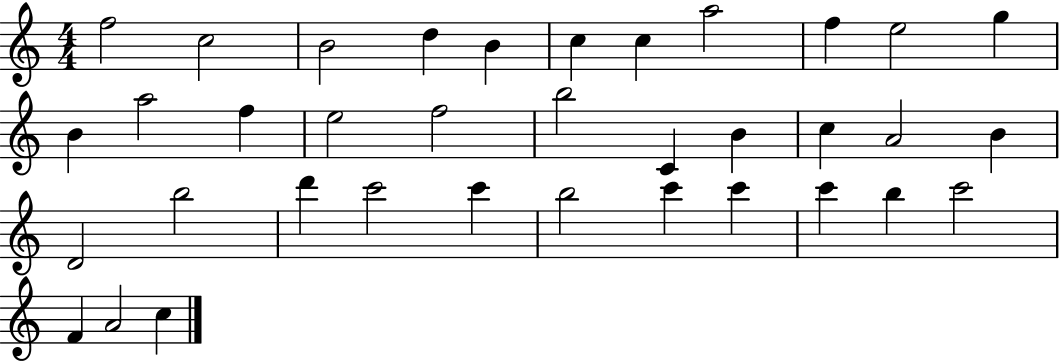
{
  \clef treble
  \numericTimeSignature
  \time 4/4
  \key c \major
  f''2 c''2 | b'2 d''4 b'4 | c''4 c''4 a''2 | f''4 e''2 g''4 | \break b'4 a''2 f''4 | e''2 f''2 | b''2 c'4 b'4 | c''4 a'2 b'4 | \break d'2 b''2 | d'''4 c'''2 c'''4 | b''2 c'''4 c'''4 | c'''4 b''4 c'''2 | \break f'4 a'2 c''4 | \bar "|."
}